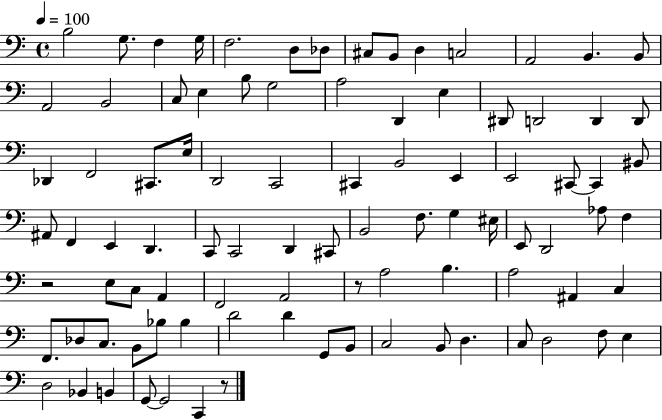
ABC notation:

X:1
T:
M:C
L:1/8
Q:1/4=100
K:C clef=bass
B,4 G,3/2 F,2 G,/2 | F,6 D, _D, | ^C, B,, D,2 =C,4 | A,,4 B,,3 B,, |
A,,4 B,,4 | C, E,2 B, G,4 | A,4 D,,2 E,2 | ^D,, =D,,4 =D,,2 =D,, |
_D,,2 F,,4 ^C,,3/2 E,/2 | D,,4 C,,4 | ^C,,2 B,,4 E,,2 | E,,4 ^C,,- ^C,,2 ^B,, |
^A,, F,,2 E,,2 D,,3 | C,, C,,4 D,,2 ^C,, | B,,4 F,3/2 G,2 ^E,/2 | E,, D,,4 _A, F,2 |
z4 E, C, A,,2 | F,,4 A,,4 | z A,4 B,3 | A,4 ^A,,2 C,2 |
F,,3/2 _D, C,3/2 B,, _B, _B,2 | D4 D2 G,, B,, | C,4 B,, D,3 | C, D,4 F, E,2 |
D,4 _B,,2 =B,,2 | G,,- G,,4 C,,2 z |]